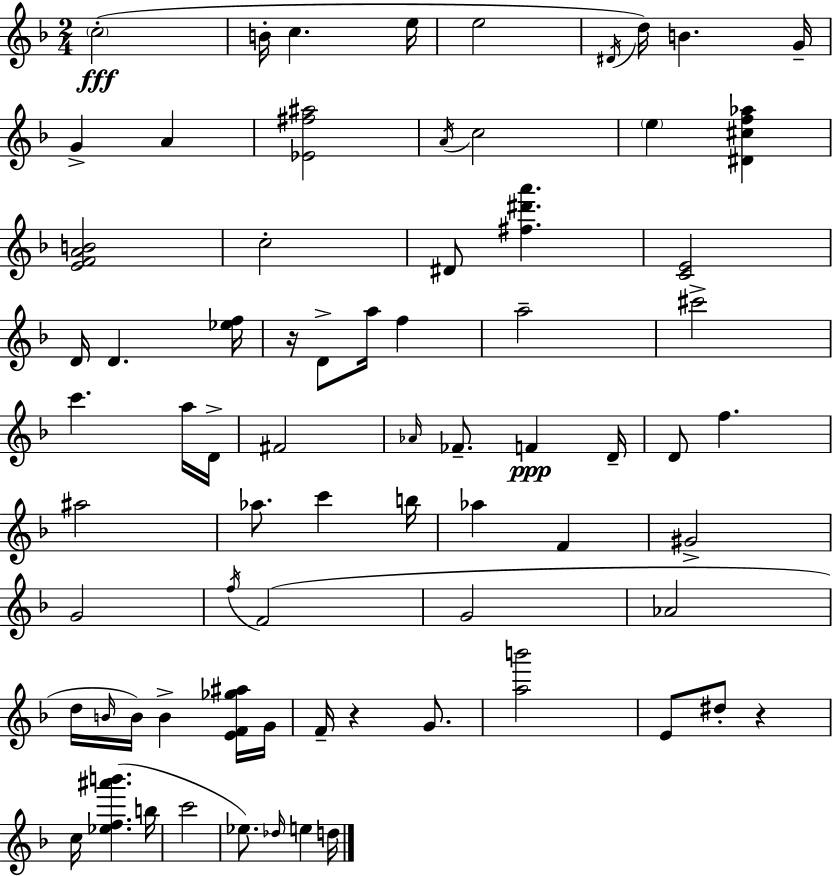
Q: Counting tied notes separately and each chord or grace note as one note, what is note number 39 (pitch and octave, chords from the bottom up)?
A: F5